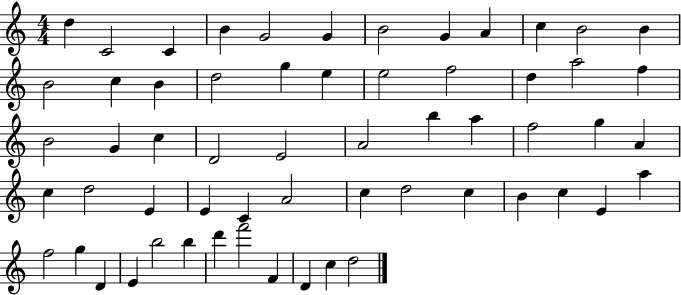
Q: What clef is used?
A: treble